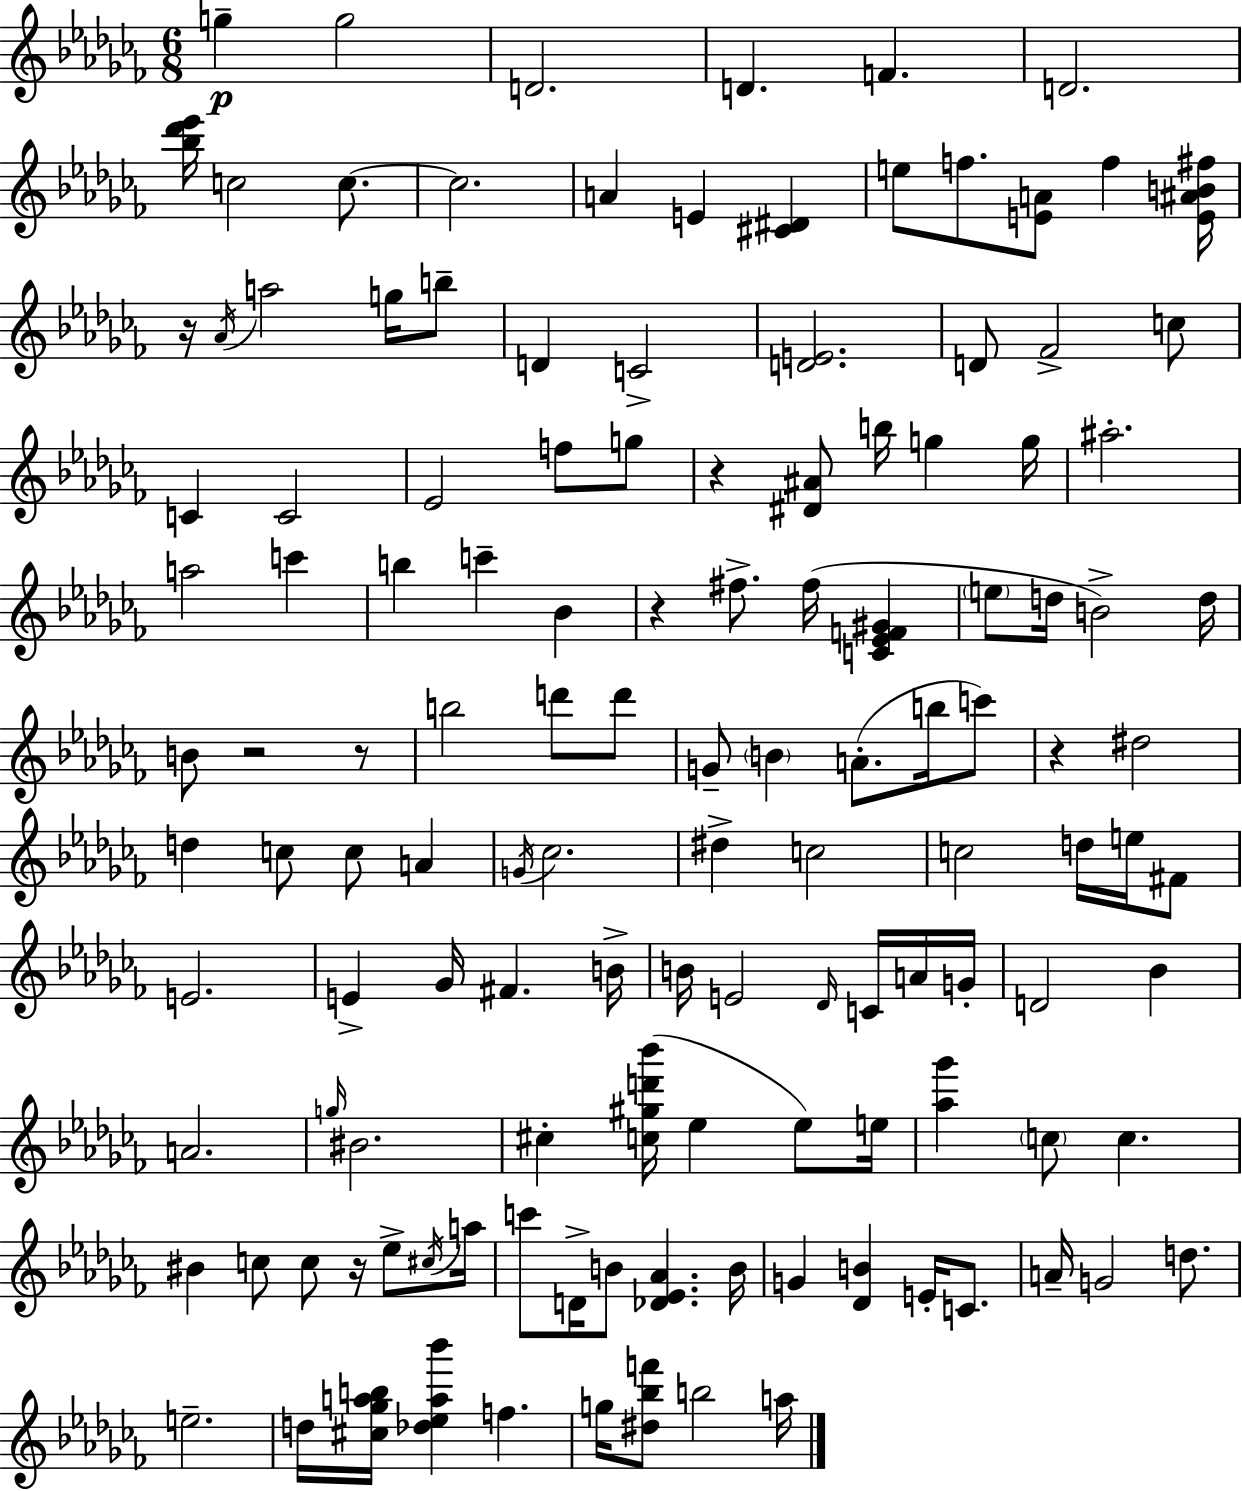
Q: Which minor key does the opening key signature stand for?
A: Ab minor